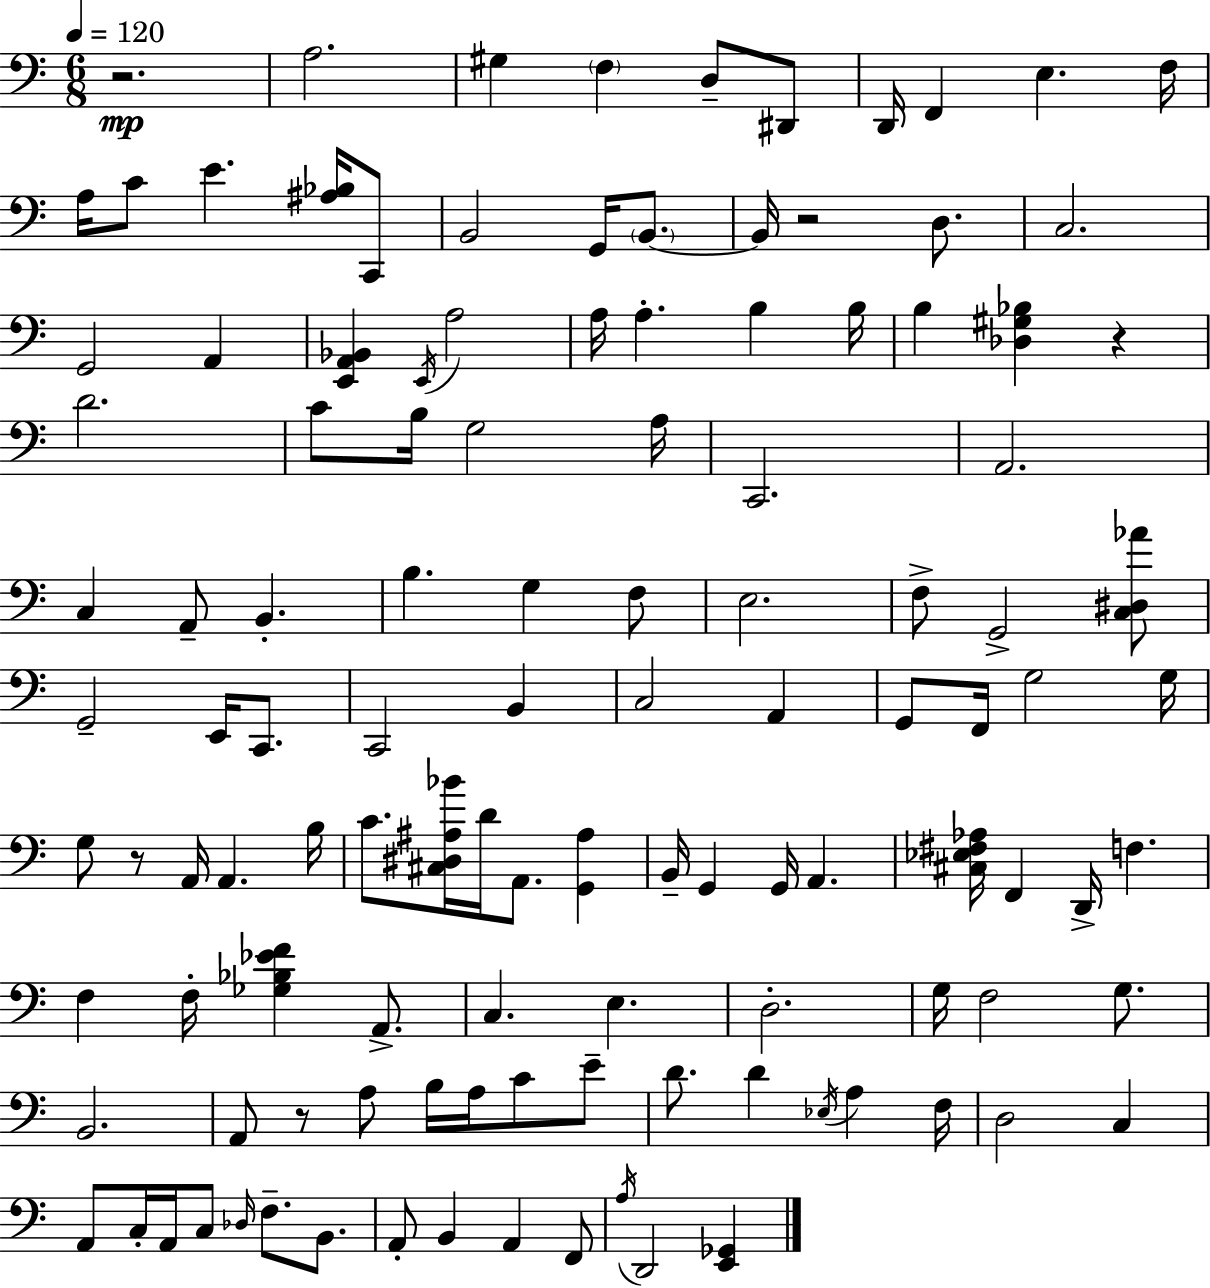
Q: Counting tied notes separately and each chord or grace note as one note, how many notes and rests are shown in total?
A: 119